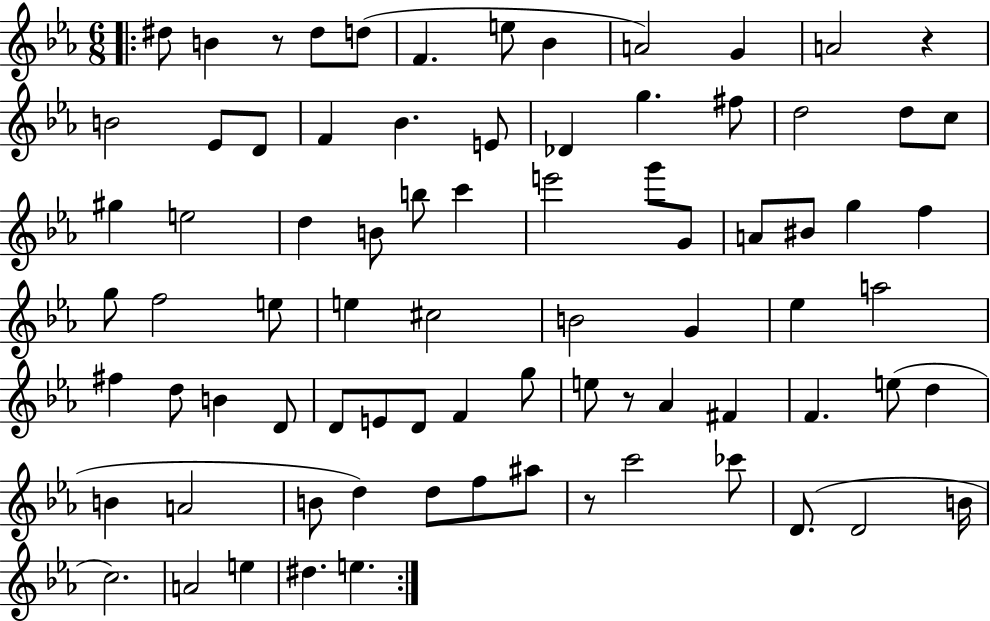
{
  \clef treble
  \numericTimeSignature
  \time 6/8
  \key ees \major
  \repeat volta 2 { \bar ".|:" dis''8 b'4 r8 dis''8 d''8( | f'4. e''8 bes'4 | a'2) g'4 | a'2 r4 | \break b'2 ees'8 d'8 | f'4 bes'4. e'8 | des'4 g''4. fis''8 | d''2 d''8 c''8 | \break gis''4 e''2 | d''4 b'8 b''8 c'''4 | e'''2 g'''8 g'8 | a'8 bis'8 g''4 f''4 | \break g''8 f''2 e''8 | e''4 cis''2 | b'2 g'4 | ees''4 a''2 | \break fis''4 d''8 b'4 d'8 | d'8 e'8 d'8 f'4 g''8 | e''8 r8 aes'4 fis'4 | f'4. e''8( d''4 | \break b'4 a'2 | b'8 d''4) d''8 f''8 ais''8 | r8 c'''2 ces'''8 | d'8.( d'2 b'16 | \break c''2.) | a'2 e''4 | dis''4. e''4. | }
}